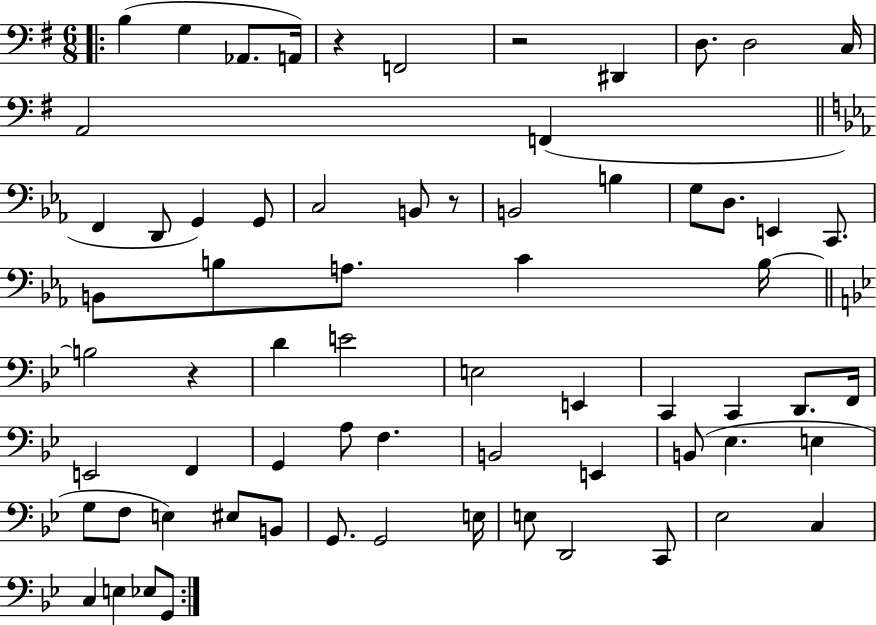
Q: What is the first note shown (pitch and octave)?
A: B3